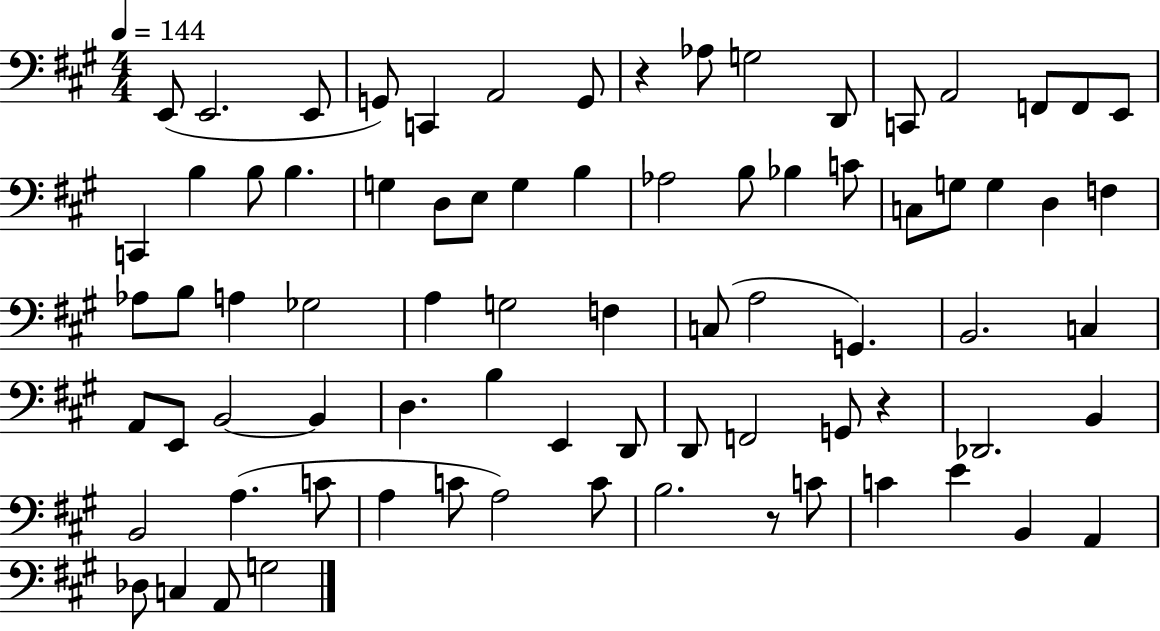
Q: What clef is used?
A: bass